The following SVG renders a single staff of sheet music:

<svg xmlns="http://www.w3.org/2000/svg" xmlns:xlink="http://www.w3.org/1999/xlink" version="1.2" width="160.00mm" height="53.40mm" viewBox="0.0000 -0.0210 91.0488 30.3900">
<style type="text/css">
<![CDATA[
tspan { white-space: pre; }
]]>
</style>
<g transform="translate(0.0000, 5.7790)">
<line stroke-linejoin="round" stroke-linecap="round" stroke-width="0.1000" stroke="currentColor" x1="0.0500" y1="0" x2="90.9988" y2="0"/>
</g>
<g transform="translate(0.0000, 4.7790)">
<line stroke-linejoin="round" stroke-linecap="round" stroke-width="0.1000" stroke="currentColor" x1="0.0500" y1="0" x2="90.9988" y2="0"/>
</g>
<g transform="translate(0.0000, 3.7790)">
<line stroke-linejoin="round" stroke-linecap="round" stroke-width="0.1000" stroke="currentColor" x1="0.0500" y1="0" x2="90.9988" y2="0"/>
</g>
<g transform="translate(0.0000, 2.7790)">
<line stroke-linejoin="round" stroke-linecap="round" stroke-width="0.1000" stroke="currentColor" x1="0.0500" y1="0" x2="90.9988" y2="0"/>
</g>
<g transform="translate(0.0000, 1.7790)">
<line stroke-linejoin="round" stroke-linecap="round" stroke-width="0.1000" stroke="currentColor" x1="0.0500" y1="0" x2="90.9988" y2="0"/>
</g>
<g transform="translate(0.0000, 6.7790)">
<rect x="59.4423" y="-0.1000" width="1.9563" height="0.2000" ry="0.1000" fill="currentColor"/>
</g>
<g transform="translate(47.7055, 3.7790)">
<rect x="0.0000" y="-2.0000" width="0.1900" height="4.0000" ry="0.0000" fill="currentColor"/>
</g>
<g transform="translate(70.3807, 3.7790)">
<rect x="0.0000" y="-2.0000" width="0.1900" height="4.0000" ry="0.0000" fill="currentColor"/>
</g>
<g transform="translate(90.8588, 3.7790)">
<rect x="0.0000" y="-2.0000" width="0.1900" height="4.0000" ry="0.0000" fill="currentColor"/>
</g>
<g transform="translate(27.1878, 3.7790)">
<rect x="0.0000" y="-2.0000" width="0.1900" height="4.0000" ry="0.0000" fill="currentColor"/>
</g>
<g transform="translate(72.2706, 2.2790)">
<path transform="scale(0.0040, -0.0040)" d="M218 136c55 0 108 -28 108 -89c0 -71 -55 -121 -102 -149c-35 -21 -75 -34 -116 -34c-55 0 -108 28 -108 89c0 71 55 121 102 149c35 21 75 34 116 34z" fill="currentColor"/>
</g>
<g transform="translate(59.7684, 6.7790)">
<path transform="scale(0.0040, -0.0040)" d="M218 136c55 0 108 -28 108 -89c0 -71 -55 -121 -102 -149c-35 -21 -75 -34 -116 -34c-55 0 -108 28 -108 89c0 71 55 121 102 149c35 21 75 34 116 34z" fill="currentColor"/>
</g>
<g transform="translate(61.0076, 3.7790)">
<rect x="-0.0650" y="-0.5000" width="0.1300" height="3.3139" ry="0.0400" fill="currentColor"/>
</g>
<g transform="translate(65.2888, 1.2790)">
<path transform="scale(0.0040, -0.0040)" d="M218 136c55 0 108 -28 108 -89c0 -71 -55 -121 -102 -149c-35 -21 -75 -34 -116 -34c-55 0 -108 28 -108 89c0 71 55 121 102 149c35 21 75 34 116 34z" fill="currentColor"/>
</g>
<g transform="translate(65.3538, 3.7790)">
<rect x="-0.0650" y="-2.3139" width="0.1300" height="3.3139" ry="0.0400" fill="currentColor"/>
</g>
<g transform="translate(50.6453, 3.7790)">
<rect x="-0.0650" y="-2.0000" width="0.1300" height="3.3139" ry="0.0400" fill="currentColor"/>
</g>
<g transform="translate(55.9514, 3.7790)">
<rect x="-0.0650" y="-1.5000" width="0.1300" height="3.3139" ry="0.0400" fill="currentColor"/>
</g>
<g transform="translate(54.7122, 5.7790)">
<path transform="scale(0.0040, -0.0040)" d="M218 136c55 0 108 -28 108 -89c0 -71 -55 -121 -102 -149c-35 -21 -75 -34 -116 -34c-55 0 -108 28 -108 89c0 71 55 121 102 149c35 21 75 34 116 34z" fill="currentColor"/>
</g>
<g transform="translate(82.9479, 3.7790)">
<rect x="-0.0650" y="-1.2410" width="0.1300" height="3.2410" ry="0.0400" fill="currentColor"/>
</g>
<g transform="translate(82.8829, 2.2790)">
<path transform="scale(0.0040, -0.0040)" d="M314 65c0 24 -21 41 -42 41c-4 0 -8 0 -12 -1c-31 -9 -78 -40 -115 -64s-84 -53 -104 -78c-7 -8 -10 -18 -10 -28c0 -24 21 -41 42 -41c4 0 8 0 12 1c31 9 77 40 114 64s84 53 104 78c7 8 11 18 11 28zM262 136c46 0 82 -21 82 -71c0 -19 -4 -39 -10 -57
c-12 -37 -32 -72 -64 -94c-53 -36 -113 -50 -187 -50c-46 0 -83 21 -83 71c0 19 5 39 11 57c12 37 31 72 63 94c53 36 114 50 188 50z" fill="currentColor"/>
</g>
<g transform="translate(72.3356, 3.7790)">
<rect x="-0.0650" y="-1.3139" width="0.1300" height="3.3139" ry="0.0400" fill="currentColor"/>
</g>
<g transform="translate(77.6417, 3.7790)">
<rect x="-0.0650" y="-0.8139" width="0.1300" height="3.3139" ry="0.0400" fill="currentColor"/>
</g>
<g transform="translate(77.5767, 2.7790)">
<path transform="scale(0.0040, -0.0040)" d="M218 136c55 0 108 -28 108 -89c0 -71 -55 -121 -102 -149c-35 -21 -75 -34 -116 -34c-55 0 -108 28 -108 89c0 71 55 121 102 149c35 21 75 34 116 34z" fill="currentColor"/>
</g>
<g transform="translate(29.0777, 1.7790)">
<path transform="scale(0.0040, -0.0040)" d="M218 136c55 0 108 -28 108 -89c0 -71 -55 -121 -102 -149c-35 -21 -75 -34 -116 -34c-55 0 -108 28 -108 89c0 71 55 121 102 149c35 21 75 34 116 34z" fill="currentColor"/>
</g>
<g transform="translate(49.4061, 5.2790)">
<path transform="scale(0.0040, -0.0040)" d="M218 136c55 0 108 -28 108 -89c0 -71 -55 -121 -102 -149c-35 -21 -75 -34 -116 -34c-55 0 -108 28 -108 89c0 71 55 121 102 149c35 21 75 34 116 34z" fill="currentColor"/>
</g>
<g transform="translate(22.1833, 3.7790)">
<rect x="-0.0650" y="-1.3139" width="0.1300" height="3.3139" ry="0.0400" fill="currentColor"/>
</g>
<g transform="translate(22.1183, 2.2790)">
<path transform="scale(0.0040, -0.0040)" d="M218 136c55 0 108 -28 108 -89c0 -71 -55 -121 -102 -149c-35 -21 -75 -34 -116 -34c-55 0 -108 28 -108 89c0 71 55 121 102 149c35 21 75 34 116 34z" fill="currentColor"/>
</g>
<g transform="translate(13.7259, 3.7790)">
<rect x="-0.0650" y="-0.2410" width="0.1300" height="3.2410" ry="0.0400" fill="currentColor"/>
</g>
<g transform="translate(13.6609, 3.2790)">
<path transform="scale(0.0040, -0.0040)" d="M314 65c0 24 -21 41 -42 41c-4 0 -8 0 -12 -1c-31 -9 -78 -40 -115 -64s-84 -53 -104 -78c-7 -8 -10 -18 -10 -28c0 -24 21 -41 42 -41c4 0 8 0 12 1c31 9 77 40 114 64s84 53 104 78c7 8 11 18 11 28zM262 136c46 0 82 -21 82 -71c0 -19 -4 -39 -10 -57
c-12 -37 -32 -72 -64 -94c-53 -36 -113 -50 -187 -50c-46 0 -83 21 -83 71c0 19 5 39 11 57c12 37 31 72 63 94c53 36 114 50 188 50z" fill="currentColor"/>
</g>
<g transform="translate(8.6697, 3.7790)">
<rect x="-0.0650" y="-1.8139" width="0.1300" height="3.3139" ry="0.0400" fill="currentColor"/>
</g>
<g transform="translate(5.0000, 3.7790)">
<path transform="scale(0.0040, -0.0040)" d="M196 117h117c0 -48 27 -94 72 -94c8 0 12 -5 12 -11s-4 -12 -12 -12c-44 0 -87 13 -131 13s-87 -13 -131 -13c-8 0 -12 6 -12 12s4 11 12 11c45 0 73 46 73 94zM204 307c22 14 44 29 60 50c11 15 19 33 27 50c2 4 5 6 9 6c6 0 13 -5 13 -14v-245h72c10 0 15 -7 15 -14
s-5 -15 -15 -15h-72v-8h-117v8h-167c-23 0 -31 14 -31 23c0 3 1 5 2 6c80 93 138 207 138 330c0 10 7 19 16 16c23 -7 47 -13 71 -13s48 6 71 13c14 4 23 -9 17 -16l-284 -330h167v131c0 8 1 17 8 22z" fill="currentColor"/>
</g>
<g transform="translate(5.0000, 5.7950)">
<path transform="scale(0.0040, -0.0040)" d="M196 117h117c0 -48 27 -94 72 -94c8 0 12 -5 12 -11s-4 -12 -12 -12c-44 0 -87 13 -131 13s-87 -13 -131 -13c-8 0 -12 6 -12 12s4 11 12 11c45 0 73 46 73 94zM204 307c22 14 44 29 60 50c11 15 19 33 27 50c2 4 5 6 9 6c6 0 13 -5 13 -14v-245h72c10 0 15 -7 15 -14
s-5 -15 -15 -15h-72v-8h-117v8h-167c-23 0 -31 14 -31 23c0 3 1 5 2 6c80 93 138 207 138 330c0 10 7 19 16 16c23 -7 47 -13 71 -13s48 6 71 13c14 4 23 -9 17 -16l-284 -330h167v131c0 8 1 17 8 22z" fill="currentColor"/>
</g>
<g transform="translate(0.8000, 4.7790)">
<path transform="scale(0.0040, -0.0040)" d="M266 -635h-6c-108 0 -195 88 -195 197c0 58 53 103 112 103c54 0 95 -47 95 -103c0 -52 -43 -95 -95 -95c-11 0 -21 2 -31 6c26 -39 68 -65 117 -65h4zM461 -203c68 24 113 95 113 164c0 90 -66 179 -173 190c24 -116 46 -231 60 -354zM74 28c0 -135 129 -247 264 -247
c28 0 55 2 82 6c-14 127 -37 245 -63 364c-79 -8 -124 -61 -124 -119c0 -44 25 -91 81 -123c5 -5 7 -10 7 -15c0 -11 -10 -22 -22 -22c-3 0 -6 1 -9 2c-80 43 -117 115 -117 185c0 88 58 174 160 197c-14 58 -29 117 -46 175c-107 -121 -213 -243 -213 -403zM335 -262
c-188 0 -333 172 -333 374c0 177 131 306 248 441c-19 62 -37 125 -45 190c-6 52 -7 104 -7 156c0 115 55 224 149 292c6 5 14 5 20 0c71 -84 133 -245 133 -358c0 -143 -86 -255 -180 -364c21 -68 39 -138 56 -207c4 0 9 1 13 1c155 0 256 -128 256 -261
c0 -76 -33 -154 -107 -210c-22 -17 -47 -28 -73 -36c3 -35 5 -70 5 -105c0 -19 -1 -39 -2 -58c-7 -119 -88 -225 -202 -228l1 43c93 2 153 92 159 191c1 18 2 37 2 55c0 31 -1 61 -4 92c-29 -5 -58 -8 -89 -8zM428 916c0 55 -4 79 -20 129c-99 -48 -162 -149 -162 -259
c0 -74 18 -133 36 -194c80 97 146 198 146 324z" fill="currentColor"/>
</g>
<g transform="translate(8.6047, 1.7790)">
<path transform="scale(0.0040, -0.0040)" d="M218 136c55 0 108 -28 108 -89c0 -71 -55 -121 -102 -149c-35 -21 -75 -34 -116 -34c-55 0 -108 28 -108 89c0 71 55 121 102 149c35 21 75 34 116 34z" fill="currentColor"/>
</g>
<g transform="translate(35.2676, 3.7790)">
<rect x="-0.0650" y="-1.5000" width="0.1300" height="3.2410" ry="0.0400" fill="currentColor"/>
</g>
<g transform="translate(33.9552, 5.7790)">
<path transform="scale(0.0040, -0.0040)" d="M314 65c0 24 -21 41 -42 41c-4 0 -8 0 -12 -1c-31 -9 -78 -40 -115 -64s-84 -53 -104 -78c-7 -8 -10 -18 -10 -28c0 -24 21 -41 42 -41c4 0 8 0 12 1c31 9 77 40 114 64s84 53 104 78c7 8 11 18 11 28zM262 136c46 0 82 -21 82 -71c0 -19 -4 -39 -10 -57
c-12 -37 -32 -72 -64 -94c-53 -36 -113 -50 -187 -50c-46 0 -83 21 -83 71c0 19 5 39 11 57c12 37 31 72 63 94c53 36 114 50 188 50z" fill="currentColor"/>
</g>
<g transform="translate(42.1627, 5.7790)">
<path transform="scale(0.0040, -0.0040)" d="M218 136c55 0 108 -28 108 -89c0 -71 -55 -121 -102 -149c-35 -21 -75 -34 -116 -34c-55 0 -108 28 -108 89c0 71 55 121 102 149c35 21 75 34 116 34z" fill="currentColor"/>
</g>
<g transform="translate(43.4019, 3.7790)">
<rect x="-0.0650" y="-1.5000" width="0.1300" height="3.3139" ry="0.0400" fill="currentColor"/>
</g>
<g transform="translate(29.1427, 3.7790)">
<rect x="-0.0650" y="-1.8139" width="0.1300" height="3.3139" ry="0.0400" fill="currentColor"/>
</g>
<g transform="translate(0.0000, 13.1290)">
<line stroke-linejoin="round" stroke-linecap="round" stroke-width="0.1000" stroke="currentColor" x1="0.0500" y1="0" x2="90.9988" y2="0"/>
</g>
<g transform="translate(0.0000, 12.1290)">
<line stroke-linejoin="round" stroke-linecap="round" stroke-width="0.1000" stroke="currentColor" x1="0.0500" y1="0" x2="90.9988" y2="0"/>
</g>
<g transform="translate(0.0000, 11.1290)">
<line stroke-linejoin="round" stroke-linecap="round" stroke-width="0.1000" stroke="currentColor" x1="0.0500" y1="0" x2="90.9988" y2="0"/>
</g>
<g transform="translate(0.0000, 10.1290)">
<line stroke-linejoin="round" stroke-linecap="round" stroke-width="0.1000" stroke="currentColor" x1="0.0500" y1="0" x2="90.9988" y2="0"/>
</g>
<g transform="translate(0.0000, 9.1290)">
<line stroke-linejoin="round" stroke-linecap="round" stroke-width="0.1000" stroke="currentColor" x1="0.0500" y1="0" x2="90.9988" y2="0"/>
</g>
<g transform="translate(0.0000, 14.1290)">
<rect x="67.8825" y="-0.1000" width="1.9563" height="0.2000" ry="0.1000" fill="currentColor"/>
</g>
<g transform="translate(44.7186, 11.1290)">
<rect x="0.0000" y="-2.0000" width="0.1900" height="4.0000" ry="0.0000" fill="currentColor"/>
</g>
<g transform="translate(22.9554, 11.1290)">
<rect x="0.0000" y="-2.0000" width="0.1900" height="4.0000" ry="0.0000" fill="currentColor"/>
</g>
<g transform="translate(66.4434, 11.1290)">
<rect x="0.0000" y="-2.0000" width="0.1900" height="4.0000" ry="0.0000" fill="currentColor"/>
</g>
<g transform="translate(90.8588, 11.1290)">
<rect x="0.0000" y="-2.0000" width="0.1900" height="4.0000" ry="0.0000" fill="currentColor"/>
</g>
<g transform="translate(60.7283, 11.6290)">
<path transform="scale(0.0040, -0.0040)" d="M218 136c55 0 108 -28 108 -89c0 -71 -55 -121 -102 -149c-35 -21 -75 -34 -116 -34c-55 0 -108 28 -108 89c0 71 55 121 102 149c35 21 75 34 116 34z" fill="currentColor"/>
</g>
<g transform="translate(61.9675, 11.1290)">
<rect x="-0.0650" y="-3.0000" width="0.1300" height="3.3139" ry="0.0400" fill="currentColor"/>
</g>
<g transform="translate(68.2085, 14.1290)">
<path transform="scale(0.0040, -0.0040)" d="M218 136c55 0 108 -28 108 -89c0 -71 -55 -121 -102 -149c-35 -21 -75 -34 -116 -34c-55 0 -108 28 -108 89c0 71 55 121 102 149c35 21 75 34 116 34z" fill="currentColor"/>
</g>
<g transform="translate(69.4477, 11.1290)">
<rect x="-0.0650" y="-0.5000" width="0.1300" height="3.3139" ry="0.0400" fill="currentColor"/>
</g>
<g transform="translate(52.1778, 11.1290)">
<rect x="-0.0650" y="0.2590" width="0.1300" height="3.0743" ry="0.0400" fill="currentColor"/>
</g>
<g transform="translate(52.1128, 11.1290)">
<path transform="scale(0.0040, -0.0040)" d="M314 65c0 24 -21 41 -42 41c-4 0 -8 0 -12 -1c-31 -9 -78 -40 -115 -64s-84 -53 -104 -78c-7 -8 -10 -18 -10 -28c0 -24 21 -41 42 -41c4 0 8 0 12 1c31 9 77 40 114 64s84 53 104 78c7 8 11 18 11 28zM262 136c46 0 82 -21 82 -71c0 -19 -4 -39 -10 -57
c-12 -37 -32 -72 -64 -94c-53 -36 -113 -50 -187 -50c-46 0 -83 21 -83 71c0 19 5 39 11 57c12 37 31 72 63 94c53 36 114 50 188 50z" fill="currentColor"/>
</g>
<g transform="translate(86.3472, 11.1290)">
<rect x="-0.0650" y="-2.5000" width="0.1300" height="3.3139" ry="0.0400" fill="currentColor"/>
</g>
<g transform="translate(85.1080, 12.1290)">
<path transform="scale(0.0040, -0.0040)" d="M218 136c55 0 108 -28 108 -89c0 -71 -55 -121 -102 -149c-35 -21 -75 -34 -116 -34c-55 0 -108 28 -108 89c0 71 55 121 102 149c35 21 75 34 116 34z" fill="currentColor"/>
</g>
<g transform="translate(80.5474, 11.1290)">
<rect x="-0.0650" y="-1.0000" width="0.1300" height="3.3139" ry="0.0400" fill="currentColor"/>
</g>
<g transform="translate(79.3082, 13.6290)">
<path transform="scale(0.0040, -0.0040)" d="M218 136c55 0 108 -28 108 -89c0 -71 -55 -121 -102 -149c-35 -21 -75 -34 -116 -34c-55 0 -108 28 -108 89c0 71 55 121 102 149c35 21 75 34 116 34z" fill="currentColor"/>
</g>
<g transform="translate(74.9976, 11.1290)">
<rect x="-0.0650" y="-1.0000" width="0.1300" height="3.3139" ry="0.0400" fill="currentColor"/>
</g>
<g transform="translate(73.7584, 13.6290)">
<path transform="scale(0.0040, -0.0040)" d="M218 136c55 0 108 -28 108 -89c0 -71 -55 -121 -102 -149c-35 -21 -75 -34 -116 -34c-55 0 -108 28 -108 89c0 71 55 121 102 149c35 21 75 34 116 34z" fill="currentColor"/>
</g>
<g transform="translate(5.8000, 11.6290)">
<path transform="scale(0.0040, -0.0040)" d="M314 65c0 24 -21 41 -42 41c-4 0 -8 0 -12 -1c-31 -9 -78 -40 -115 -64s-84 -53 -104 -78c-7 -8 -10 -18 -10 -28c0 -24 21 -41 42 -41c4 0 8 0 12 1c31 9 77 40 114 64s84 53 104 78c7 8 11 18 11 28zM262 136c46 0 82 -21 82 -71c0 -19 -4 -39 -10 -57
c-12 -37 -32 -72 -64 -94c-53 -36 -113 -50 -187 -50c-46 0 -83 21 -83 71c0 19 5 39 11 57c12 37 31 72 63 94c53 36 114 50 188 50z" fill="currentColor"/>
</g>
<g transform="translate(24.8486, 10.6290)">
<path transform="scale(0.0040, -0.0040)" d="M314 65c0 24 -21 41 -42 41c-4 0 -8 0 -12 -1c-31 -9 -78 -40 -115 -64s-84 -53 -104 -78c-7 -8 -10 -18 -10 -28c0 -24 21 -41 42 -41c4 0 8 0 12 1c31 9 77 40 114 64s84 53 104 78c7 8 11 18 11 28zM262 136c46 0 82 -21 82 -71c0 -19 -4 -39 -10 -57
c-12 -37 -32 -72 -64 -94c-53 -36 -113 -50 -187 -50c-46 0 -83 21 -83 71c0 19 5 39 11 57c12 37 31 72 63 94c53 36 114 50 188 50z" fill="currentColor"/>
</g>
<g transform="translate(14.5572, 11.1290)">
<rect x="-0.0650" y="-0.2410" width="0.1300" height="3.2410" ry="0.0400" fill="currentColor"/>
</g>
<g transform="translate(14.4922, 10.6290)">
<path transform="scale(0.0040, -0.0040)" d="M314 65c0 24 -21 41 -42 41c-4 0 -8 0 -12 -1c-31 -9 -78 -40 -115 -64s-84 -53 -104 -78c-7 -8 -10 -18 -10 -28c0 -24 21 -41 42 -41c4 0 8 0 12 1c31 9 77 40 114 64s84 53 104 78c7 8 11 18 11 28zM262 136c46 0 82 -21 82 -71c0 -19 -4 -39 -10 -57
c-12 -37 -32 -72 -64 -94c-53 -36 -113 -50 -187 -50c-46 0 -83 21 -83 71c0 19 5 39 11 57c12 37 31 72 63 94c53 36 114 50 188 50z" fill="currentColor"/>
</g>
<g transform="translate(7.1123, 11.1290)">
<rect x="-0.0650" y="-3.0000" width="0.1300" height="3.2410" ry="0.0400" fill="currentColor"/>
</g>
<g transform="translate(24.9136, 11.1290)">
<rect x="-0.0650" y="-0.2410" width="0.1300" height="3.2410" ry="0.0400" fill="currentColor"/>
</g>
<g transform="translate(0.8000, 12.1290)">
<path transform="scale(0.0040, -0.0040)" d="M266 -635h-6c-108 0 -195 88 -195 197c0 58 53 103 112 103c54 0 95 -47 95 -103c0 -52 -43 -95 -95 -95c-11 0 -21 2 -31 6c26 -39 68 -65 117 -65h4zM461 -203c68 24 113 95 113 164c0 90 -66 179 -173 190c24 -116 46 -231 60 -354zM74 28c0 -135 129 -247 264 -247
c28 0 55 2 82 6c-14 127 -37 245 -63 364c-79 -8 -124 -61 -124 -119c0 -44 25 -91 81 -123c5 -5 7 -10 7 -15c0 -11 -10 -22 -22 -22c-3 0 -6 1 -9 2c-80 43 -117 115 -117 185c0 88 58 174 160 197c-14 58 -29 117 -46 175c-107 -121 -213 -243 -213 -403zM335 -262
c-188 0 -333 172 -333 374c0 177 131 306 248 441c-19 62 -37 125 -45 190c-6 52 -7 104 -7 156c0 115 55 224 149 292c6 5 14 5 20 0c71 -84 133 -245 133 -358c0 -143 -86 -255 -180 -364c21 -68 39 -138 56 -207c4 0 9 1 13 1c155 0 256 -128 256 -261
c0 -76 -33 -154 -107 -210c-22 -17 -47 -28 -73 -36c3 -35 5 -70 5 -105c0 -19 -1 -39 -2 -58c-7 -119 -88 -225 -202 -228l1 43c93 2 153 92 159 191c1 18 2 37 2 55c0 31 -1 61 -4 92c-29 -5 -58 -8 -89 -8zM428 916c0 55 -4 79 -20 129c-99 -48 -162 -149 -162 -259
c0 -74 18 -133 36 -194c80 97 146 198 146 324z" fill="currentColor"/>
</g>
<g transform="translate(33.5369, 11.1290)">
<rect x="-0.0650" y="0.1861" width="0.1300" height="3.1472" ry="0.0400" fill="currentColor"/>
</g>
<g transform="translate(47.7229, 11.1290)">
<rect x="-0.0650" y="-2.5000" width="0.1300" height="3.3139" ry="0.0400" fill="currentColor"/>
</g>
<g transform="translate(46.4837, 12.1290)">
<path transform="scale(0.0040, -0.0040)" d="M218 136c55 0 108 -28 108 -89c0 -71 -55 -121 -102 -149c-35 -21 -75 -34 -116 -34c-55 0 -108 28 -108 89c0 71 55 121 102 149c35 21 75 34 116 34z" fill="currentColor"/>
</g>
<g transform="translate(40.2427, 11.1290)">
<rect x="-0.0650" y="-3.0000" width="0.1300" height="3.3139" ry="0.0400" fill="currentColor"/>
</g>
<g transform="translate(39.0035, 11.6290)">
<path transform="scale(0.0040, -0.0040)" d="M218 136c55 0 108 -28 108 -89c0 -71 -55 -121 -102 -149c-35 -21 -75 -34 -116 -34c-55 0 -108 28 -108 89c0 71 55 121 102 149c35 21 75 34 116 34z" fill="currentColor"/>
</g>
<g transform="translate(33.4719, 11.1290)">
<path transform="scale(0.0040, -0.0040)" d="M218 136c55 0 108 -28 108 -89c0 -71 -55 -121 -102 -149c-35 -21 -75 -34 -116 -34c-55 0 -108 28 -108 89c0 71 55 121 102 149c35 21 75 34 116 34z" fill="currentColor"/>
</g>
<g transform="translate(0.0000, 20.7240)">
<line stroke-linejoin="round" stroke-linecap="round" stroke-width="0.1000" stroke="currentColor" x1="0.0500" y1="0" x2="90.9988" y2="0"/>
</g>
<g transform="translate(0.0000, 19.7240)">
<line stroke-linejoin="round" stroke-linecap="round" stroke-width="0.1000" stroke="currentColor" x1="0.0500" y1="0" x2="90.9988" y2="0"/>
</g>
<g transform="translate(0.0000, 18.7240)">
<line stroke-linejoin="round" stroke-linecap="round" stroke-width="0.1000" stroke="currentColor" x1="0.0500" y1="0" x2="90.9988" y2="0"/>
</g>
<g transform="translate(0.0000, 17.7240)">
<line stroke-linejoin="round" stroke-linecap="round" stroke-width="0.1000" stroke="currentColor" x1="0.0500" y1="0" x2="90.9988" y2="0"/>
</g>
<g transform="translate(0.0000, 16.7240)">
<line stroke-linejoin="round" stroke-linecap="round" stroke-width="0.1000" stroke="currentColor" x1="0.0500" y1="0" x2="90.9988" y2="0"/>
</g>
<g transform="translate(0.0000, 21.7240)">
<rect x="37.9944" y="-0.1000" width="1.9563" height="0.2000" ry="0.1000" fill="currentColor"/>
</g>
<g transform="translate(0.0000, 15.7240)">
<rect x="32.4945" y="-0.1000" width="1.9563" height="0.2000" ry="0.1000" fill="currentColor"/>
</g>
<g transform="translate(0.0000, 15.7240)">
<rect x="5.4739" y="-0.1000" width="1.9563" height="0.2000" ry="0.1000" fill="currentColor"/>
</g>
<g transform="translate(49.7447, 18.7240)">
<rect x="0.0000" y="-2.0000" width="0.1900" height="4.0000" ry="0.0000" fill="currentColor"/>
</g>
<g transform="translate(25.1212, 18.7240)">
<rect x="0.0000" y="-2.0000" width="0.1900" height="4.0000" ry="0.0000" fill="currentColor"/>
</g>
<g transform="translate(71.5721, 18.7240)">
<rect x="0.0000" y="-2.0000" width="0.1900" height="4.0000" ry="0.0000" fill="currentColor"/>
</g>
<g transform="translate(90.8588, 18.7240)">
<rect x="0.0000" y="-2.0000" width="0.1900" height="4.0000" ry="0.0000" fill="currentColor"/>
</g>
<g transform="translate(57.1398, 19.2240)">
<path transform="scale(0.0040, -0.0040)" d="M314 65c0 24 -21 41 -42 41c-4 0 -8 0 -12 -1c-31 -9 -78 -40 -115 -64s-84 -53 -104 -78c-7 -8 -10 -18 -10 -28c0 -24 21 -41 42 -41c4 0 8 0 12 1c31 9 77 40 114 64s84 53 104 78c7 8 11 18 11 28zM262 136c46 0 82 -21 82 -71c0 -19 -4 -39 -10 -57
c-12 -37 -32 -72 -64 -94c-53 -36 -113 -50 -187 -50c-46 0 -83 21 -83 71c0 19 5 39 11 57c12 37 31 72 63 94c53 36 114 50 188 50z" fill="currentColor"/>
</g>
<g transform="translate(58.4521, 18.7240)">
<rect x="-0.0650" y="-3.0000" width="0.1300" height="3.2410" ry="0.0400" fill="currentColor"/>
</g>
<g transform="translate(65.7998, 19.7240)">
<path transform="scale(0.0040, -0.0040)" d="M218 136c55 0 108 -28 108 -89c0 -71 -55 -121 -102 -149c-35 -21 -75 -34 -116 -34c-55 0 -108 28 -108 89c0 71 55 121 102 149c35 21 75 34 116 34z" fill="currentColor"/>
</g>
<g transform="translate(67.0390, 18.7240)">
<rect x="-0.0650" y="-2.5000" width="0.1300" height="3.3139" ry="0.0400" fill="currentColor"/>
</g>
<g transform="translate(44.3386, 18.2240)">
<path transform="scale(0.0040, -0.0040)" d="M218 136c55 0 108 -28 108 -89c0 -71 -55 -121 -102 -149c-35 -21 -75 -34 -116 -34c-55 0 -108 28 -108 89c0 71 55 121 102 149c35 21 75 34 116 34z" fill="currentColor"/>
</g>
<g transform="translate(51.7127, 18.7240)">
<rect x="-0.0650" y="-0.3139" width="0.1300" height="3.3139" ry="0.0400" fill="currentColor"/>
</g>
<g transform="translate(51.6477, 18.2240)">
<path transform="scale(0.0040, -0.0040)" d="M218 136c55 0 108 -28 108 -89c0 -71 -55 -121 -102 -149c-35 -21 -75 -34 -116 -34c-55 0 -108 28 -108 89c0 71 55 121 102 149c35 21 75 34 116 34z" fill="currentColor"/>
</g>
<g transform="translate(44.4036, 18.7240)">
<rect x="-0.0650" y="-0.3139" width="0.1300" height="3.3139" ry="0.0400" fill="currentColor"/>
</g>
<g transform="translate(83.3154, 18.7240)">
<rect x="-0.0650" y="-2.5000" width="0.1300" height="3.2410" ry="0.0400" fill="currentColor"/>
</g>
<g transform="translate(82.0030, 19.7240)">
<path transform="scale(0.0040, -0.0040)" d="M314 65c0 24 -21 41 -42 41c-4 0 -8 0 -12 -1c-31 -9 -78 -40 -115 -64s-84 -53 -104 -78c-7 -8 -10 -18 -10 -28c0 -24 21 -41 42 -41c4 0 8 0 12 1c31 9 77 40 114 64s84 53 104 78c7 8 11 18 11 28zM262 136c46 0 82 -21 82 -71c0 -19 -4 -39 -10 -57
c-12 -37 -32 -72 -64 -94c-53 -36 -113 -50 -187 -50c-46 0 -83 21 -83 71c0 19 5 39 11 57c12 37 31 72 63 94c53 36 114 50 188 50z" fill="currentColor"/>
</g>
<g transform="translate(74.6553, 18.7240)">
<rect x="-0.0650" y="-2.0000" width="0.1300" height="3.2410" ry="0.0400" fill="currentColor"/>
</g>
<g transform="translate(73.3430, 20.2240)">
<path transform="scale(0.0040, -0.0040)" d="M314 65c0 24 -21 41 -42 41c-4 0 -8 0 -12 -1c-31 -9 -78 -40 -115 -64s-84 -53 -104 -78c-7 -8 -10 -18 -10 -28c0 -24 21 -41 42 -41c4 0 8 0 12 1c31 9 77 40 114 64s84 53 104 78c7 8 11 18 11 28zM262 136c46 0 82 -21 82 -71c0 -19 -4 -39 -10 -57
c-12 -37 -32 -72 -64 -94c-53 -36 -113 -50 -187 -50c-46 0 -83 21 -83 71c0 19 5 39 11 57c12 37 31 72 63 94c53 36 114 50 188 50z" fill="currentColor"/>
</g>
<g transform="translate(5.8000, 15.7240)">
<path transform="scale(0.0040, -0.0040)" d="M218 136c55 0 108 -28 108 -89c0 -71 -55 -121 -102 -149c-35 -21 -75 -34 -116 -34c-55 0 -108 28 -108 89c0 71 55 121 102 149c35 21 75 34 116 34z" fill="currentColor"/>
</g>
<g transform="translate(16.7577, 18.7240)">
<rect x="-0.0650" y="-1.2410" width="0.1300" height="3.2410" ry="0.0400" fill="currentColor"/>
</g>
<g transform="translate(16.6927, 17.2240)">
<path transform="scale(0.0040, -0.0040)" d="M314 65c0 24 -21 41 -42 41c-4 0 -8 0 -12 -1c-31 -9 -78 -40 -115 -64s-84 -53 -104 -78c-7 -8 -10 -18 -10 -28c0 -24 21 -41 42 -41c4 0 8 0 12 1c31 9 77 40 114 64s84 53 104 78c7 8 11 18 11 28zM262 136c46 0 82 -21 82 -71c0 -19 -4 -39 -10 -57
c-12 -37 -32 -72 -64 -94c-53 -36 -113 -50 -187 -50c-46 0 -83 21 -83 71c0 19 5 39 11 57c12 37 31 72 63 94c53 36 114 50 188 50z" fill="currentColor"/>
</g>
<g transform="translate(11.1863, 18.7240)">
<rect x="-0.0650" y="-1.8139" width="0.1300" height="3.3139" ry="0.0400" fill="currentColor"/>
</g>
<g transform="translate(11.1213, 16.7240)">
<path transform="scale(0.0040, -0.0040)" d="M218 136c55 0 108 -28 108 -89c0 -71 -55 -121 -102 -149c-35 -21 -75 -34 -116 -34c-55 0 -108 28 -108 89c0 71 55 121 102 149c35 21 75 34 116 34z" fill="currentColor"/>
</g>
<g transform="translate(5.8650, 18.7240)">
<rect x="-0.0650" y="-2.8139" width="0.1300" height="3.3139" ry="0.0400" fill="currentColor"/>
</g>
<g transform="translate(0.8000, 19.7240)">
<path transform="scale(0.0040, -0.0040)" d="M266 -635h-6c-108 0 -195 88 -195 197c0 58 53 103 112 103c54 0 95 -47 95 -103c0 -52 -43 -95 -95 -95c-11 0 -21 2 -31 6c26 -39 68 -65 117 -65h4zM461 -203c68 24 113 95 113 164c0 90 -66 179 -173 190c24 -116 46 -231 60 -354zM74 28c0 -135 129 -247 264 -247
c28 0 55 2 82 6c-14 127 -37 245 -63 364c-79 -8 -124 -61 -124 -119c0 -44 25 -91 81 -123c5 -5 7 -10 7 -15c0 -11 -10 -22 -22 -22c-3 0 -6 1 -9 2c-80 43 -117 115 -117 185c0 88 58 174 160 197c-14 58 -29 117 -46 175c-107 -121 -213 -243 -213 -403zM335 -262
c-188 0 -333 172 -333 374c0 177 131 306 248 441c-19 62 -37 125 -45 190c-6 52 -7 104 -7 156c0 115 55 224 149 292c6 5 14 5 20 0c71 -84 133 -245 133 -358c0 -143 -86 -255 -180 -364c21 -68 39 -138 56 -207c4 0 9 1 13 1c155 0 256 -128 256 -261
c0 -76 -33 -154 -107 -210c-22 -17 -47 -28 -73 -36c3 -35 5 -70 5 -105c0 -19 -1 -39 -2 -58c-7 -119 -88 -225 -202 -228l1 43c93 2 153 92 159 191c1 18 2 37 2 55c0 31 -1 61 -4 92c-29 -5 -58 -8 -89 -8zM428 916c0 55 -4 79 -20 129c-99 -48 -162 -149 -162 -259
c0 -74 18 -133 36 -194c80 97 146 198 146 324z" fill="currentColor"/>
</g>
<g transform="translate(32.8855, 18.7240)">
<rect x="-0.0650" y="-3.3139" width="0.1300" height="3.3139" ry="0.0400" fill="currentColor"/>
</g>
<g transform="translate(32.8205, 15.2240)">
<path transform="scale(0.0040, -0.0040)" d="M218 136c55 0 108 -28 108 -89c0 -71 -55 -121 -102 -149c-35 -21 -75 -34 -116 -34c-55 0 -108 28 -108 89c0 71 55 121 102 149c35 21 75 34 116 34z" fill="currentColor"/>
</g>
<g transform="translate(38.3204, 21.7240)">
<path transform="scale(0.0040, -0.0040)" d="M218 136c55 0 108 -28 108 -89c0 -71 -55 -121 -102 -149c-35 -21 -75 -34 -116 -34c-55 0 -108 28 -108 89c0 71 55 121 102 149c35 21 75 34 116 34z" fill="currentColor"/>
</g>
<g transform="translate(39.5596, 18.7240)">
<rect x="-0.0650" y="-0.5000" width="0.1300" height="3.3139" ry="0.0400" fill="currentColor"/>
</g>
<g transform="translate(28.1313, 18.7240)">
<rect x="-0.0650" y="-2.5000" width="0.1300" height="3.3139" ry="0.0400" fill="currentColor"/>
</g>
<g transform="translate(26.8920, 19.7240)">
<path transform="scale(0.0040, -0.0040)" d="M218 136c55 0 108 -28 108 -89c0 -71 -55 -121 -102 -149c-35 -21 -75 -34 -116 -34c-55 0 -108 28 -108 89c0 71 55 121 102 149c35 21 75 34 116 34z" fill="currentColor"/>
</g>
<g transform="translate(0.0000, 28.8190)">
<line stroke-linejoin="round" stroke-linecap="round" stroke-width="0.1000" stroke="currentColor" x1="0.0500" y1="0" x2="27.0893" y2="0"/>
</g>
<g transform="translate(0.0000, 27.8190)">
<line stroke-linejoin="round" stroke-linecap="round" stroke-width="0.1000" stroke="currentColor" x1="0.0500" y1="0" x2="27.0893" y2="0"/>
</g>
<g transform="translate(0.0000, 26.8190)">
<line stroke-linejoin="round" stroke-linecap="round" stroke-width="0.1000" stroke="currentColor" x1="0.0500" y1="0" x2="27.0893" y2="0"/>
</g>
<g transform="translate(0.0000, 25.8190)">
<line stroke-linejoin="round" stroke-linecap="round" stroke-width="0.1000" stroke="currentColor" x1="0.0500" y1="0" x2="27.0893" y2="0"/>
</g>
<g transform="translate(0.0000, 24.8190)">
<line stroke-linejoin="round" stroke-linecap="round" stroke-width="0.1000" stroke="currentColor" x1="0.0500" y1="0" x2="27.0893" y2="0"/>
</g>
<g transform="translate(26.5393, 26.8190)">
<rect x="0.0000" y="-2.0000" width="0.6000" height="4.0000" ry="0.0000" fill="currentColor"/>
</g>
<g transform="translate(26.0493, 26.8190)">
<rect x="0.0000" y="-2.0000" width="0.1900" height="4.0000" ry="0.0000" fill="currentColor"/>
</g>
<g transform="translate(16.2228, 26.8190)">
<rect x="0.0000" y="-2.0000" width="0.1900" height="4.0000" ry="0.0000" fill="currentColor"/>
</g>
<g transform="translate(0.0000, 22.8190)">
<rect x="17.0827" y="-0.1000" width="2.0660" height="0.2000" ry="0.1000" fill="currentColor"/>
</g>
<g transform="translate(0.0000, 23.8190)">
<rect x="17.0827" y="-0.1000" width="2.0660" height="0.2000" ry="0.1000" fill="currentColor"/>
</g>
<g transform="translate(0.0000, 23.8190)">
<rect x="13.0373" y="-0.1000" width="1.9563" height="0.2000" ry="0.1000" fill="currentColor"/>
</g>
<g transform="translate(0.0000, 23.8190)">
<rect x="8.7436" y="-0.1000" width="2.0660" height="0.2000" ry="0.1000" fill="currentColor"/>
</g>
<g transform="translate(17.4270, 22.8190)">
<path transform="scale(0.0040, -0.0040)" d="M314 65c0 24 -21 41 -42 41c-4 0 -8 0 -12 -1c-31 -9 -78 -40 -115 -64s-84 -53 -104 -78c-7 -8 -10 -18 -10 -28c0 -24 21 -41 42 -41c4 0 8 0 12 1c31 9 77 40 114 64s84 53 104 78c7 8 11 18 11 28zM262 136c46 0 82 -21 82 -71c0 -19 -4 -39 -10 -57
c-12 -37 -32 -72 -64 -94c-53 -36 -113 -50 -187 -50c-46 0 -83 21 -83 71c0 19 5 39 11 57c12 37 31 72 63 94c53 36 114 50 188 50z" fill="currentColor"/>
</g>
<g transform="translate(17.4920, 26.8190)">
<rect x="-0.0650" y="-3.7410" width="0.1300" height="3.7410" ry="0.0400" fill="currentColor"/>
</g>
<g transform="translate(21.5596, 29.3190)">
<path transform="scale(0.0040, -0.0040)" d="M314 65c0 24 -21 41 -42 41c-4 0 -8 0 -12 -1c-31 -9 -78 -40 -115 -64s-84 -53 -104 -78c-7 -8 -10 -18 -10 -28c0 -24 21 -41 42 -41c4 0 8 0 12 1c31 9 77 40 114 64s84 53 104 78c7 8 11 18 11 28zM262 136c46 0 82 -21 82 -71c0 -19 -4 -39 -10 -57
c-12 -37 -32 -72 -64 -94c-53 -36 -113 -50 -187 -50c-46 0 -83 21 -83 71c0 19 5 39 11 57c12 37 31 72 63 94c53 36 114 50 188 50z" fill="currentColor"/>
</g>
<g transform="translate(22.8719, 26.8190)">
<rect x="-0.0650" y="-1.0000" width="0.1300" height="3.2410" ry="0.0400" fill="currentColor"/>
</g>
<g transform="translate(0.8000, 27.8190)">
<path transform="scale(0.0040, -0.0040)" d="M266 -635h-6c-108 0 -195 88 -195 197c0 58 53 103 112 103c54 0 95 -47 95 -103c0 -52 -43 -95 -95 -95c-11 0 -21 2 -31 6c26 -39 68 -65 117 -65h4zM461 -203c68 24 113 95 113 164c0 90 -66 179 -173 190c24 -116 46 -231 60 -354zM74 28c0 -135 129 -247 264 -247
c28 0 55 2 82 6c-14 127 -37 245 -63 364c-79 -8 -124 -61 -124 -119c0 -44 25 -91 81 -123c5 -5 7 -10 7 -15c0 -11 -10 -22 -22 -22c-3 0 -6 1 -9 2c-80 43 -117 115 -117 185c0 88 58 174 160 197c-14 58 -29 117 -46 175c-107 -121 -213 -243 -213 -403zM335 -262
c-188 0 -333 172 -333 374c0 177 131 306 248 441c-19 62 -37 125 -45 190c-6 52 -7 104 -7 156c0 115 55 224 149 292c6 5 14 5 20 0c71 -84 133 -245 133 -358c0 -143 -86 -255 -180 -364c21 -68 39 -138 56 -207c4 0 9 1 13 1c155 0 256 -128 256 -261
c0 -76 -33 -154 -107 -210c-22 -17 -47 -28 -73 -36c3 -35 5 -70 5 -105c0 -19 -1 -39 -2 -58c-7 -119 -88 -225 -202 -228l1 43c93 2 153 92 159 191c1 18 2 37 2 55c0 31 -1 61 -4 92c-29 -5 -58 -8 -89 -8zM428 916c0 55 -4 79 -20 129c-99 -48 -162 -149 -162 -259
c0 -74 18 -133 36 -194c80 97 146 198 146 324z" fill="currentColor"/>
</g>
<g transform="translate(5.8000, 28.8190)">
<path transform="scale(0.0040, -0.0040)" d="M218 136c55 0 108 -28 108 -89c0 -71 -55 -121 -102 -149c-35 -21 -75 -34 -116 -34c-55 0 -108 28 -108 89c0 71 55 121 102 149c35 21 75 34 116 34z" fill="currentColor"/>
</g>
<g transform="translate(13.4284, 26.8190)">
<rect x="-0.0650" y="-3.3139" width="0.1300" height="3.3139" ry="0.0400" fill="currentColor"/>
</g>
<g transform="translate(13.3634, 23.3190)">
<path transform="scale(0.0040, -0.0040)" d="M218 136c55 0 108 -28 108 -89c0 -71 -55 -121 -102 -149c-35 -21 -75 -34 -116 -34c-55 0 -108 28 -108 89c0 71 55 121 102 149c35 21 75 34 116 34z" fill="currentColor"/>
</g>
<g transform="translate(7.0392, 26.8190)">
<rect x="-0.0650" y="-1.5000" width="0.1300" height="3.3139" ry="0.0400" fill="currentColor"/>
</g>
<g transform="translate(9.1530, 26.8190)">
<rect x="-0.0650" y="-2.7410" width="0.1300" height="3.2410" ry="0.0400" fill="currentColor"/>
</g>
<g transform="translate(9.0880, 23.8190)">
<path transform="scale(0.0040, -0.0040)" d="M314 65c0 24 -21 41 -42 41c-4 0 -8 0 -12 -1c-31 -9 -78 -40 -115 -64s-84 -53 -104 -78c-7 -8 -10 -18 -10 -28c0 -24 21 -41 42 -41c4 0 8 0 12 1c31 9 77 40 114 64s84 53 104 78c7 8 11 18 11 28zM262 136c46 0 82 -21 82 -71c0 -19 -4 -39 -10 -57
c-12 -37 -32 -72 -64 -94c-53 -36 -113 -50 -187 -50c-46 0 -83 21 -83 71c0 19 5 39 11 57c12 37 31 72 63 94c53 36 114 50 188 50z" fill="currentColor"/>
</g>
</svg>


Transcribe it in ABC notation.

X:1
T:
M:4/4
L:1/8
K:C
f2 c4 e2 | f2 E4 E2 | F2 E2 C2 g2 | e2 d2 e4 |
A4 c4 | c4 B2 A2 | G2 B4 A2 | C2 D2 D2 G2 |
a2 f2 e4 | G2 b2 C2 c2 | c2 A4 G2 | F4 G4 |
E2 a4 b2 | c'4 D4 |]